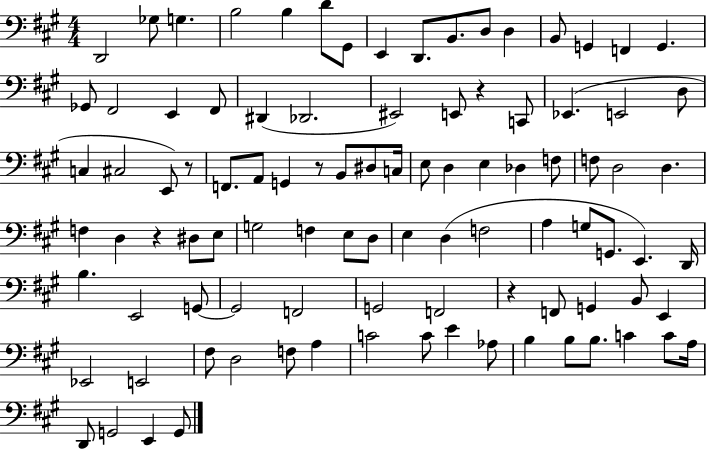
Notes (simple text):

D2/h Gb3/e G3/q. B3/h B3/q D4/e G#2/e E2/q D2/e. B2/e. D3/e D3/q B2/e G2/q F2/q G2/q. Gb2/e F#2/h E2/q F#2/e D#2/q Db2/h. E#2/h E2/e R/q C2/e Eb2/q. E2/h D3/e C3/q C#3/h E2/e R/e F2/e. A2/e G2/q R/e B2/e D#3/e C3/s E3/e D3/q E3/q Db3/q F3/e F3/e D3/h D3/q. F3/q D3/q R/q D#3/e E3/e G3/h F3/q E3/e D3/e E3/q D3/q F3/h A3/q G3/e G2/e. E2/q. D2/s B3/q. E2/h G2/e G2/h F2/h G2/h F2/h R/q F2/e G2/q B2/e E2/q Eb2/h E2/h F#3/e D3/h F3/e A3/q C4/h C4/e E4/q Ab3/e B3/q B3/e B3/e. C4/q C4/e A3/s D2/e G2/h E2/q G2/e